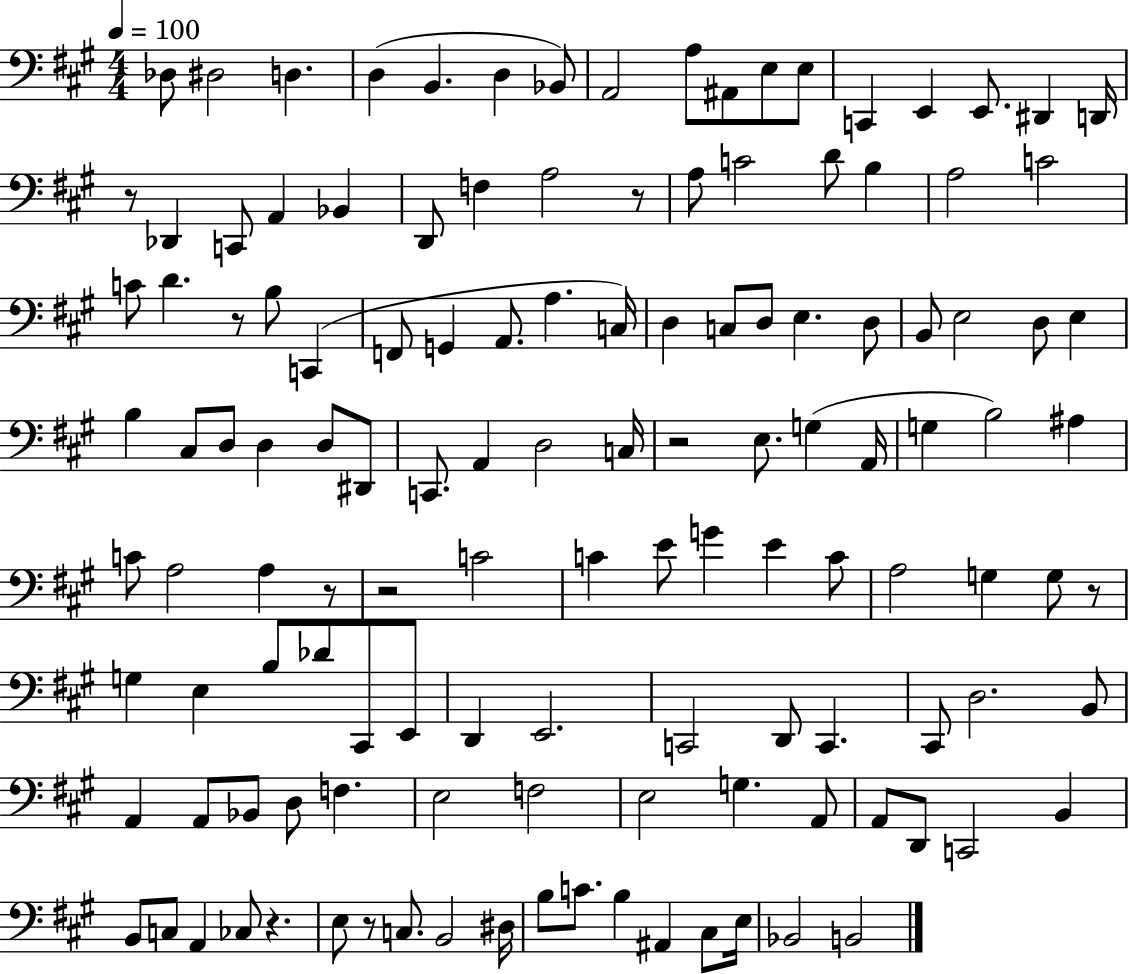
X:1
T:
M:4/4
L:1/8
Q:1/4=100
K:A clef=bass
_D, ^D,4 =D,3 | (D,2 B,,3 D,2 _B,,) | A,,4 A, ^A,, E, E, | =C,,2 E,,2 E,,3/2 ^D,,2 =D,,/2 |
z _D,,2 =C,, A,,2 _B,,2 | D,, =F,2 A,4 z | A, =C4 D B,2 | A,4 =C4 |
=C D3 z B, (=C,,2 | =F,, =G,,2 A,,3/2 A,3 =C,/2) | D,2 =C, D, E,3 D, | B,, E,4 D, E,2 |
B,2 C, D, D,2 D, ^D,, | =C,,3/2 A,,2 D,4 =C,/2 | z4 E,3/2 (=G,2 A,,/2 | =G,2 B,4) ^A,2 |
=C A,4 A,2 z | z4 =C4 | =C2 E =G2 E2 =C | A,4 =G,2 =G, z |
=G,2 E,2 B, _D C,, E,, | D,,2 E,,6 | =C,,4 D,, =C,,3 | C,, D,6 B,, |
A,,2 A,, _B,, D, =F,3 | E,4 =F,4 | E,4 =G,3 A,, | A,, D,, =C,,4 B,,2 |
B,, =C, A,,2 _C, z3 | E, z =C,3/2 B,,4 ^D,/2 | B, =C3/2 B,2 ^A,,2 ^C, E,/2 | _B,,4 =B,,4 |]